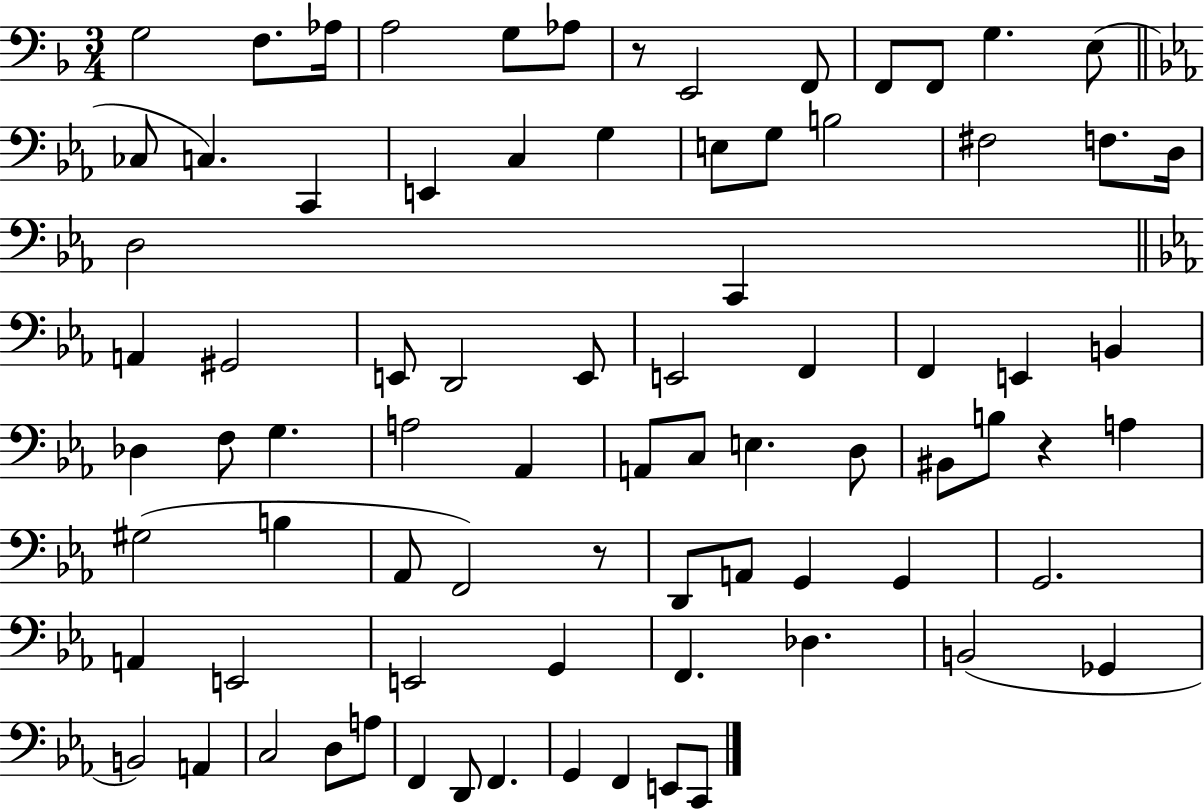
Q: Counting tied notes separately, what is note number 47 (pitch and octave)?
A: B3